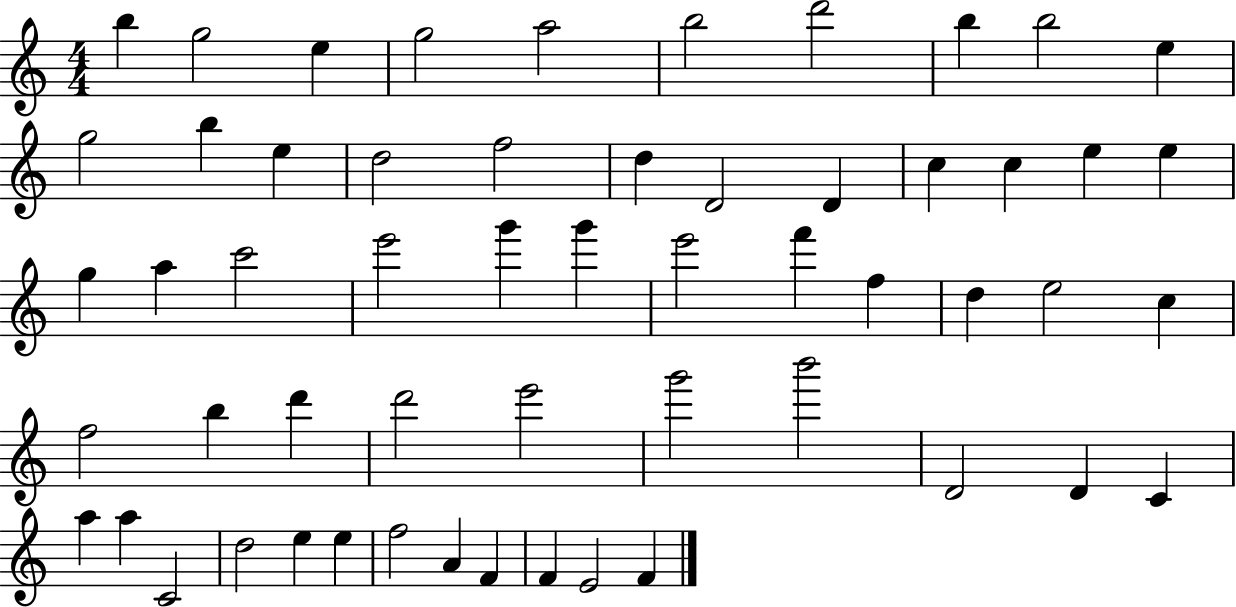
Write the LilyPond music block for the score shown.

{
  \clef treble
  \numericTimeSignature
  \time 4/4
  \key c \major
  b''4 g''2 e''4 | g''2 a''2 | b''2 d'''2 | b''4 b''2 e''4 | \break g''2 b''4 e''4 | d''2 f''2 | d''4 d'2 d'4 | c''4 c''4 e''4 e''4 | \break g''4 a''4 c'''2 | e'''2 g'''4 g'''4 | e'''2 f'''4 f''4 | d''4 e''2 c''4 | \break f''2 b''4 d'''4 | d'''2 e'''2 | g'''2 b'''2 | d'2 d'4 c'4 | \break a''4 a''4 c'2 | d''2 e''4 e''4 | f''2 a'4 f'4 | f'4 e'2 f'4 | \break \bar "|."
}